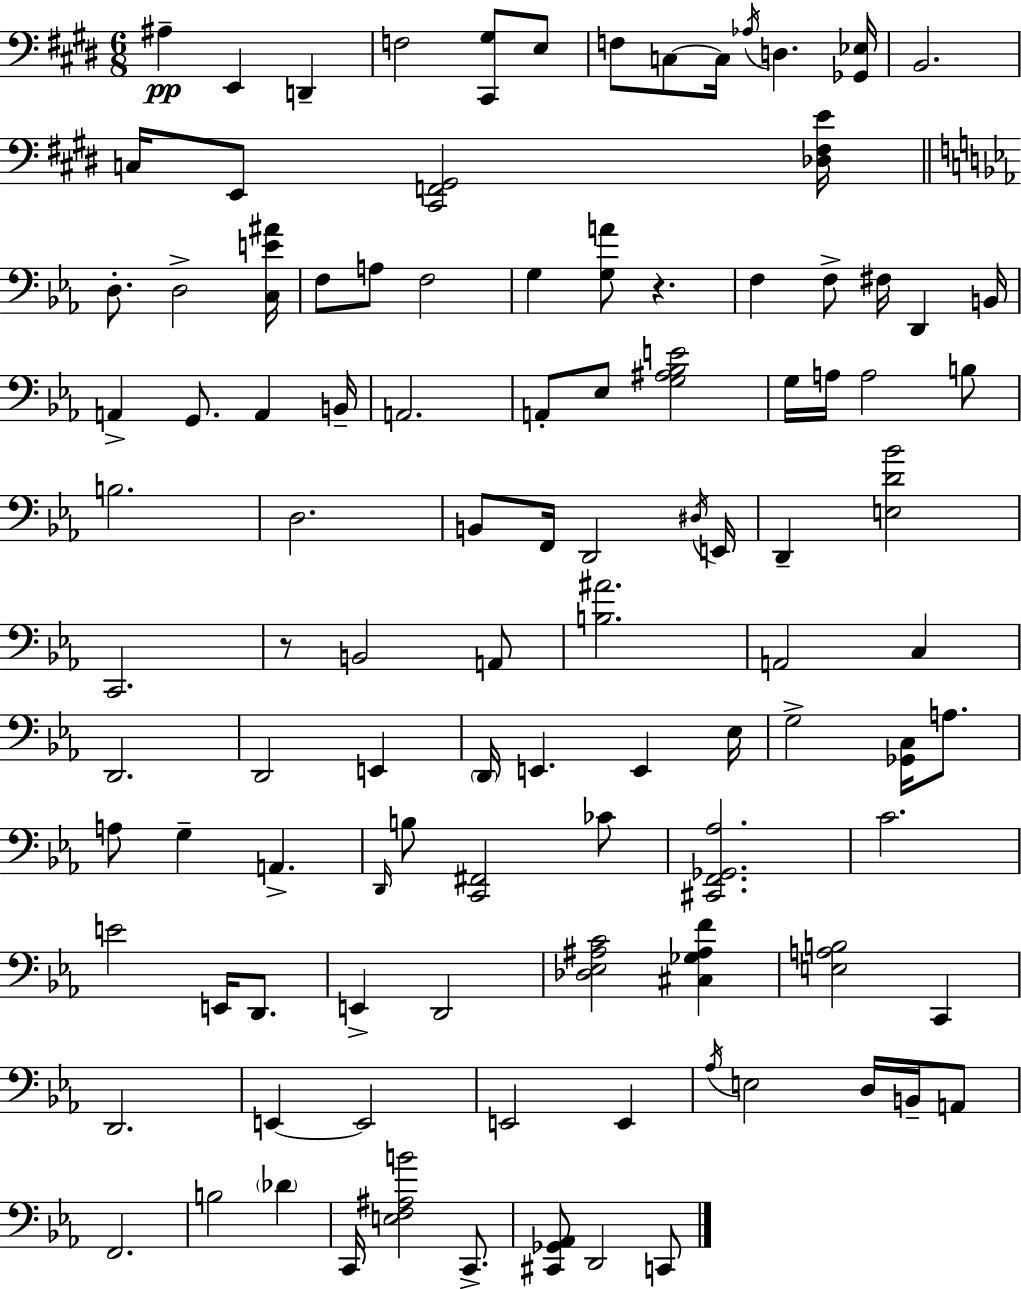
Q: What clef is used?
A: bass